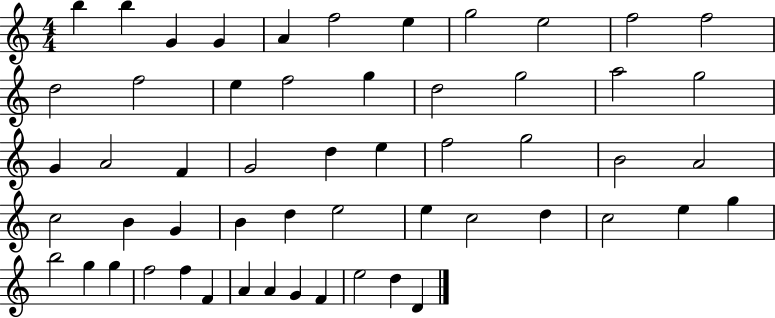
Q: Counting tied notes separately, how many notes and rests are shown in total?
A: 55